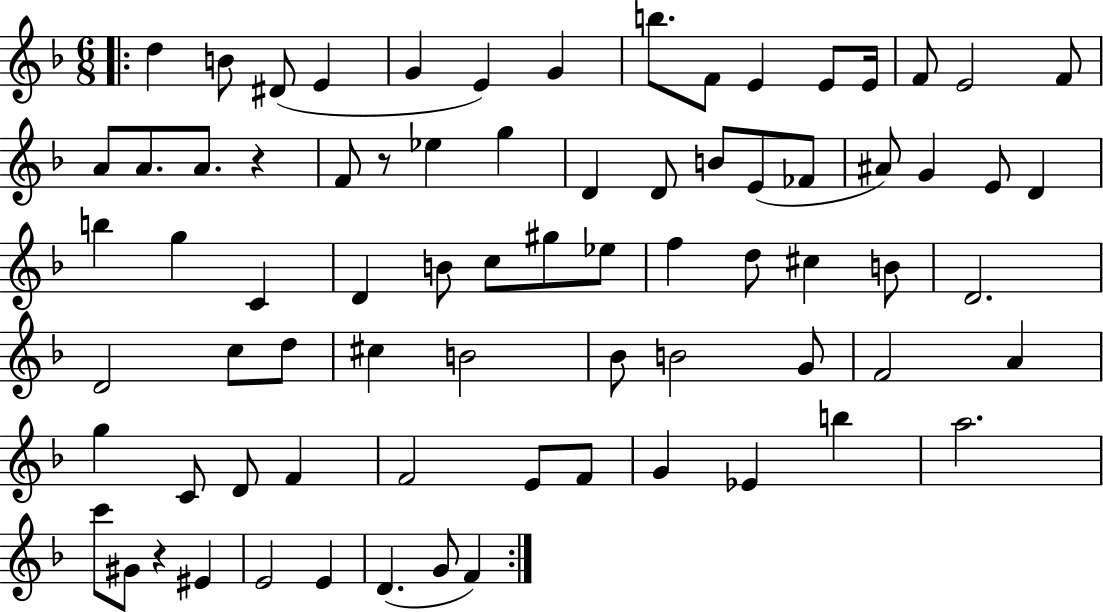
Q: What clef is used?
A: treble